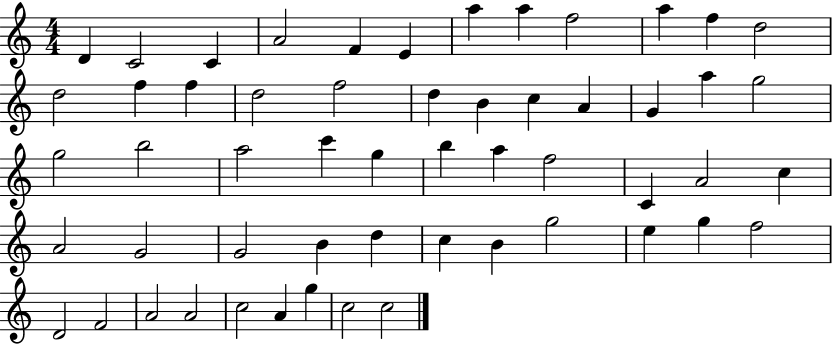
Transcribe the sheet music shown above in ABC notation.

X:1
T:
M:4/4
L:1/8
K:C
D2 C4 C2 | A4 F2 E2 | a2 a2 f4 | a2 f2 d4 |
d4 f2 f2 | d4 f4 | d2 B2 c2 A2 | G2 a2 g4 |
g4 b4 | a4 c'2 g2 | b2 a2 f4 | C2 A4 c2 |
A4 G4 | G4 B2 d2 | c2 B2 g4 | e2 g2 f4 |
D4 F4 | A4 A4 | c4 A2 g2 | c4 c4 |]